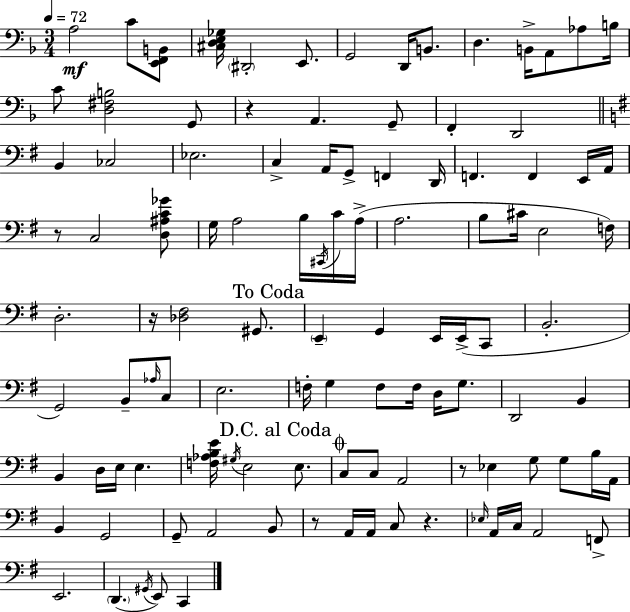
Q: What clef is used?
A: bass